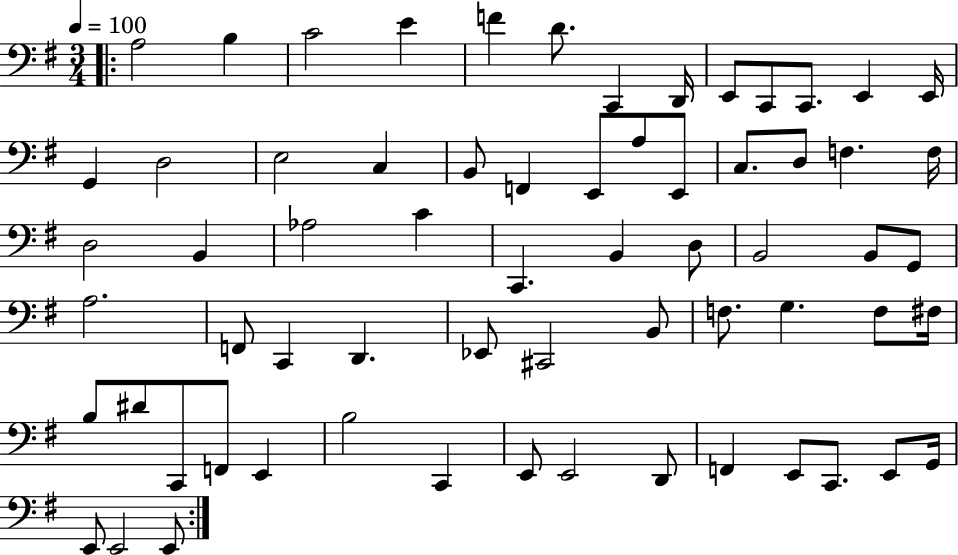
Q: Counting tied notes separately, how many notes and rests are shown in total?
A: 65